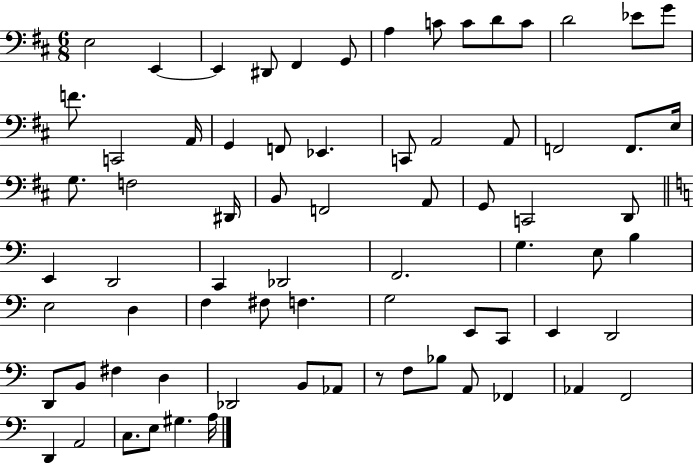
E3/h E2/q E2/q D#2/e F#2/q G2/e A3/q C4/e C4/e D4/e C4/e D4/h Eb4/e G4/e F4/e. C2/h A2/s G2/q F2/e Eb2/q. C2/e A2/h A2/e F2/h F2/e. E3/s G3/e. F3/h D#2/s B2/e F2/h A2/e G2/e C2/h D2/e E2/q D2/h C2/q Db2/h F2/h. G3/q. E3/e B3/q E3/h D3/q F3/q F#3/e F3/q. G3/h E2/e C2/e E2/q D2/h D2/e B2/e F#3/q D3/q Db2/h B2/e Ab2/e R/e F3/e Bb3/e A2/e Fb2/q Ab2/q F2/h D2/q A2/h C3/e. E3/e G#3/q. A3/s